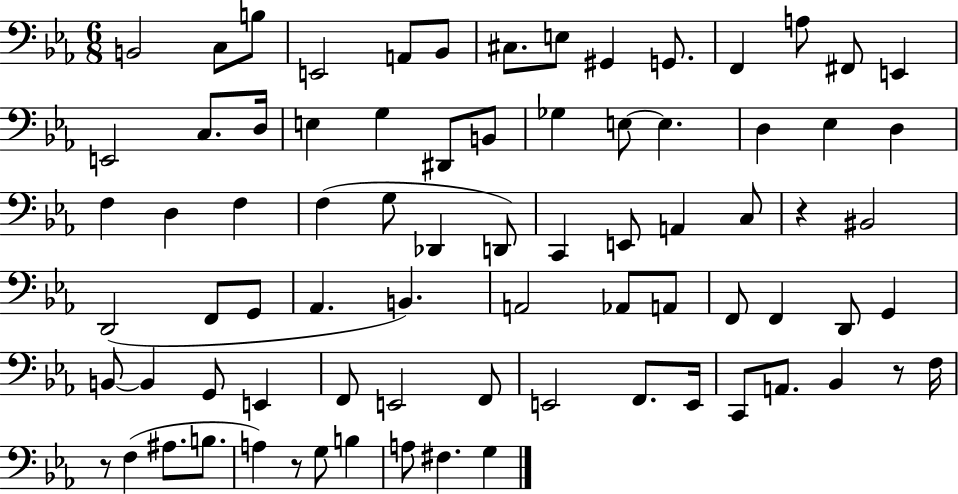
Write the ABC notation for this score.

X:1
T:
M:6/8
L:1/8
K:Eb clef=bass
=B,,4 C, =B, | =E,,4 =A,, B,, | ^C,3/2 =E, ^G,,2 =G,,3/2 | F,,2 =A, ^F,, =E,,2 |
=E,,4 C,3/2 D,/2 | =E,2 G,2 ^D,, =B,, | _G,2 =E,- =E,3 | D,2 E,2 D,2 |
F,2 D,2 F,2 | (F,2 G, _D,,2 =D,,) | C,,2 =E,, =A,,2 C, | z2 ^B,,4 |
(D,,4 F,, G,, | A,,3 =B,,3) | =A,,4 _A,, =A,, | F,, F,,2 D,, G,,2 |
=B,,- =B,,2 G,, =E,,2 | F,, =E,,4 F,, | =E,,4 F,,3/2 =E,,/2 | C,, =A,,3/2 B,,2 z F,/2 |
z (F,2 ^A,3/2 =B,3/2 | =A,2) z G, =B,2 | =A, ^F,3 G,2 |]